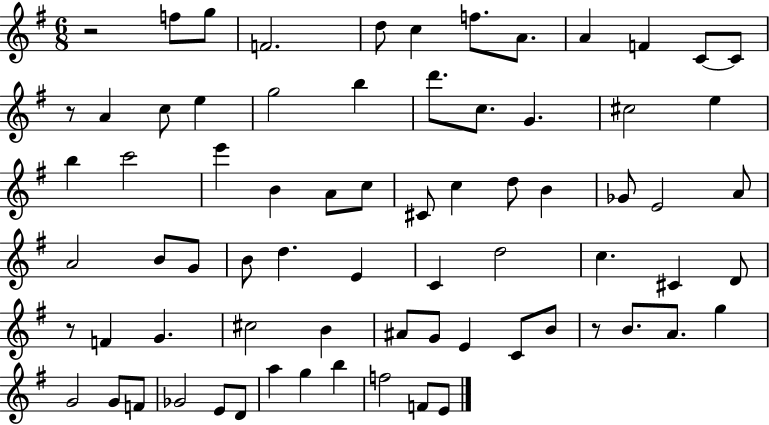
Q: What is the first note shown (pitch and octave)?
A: F5